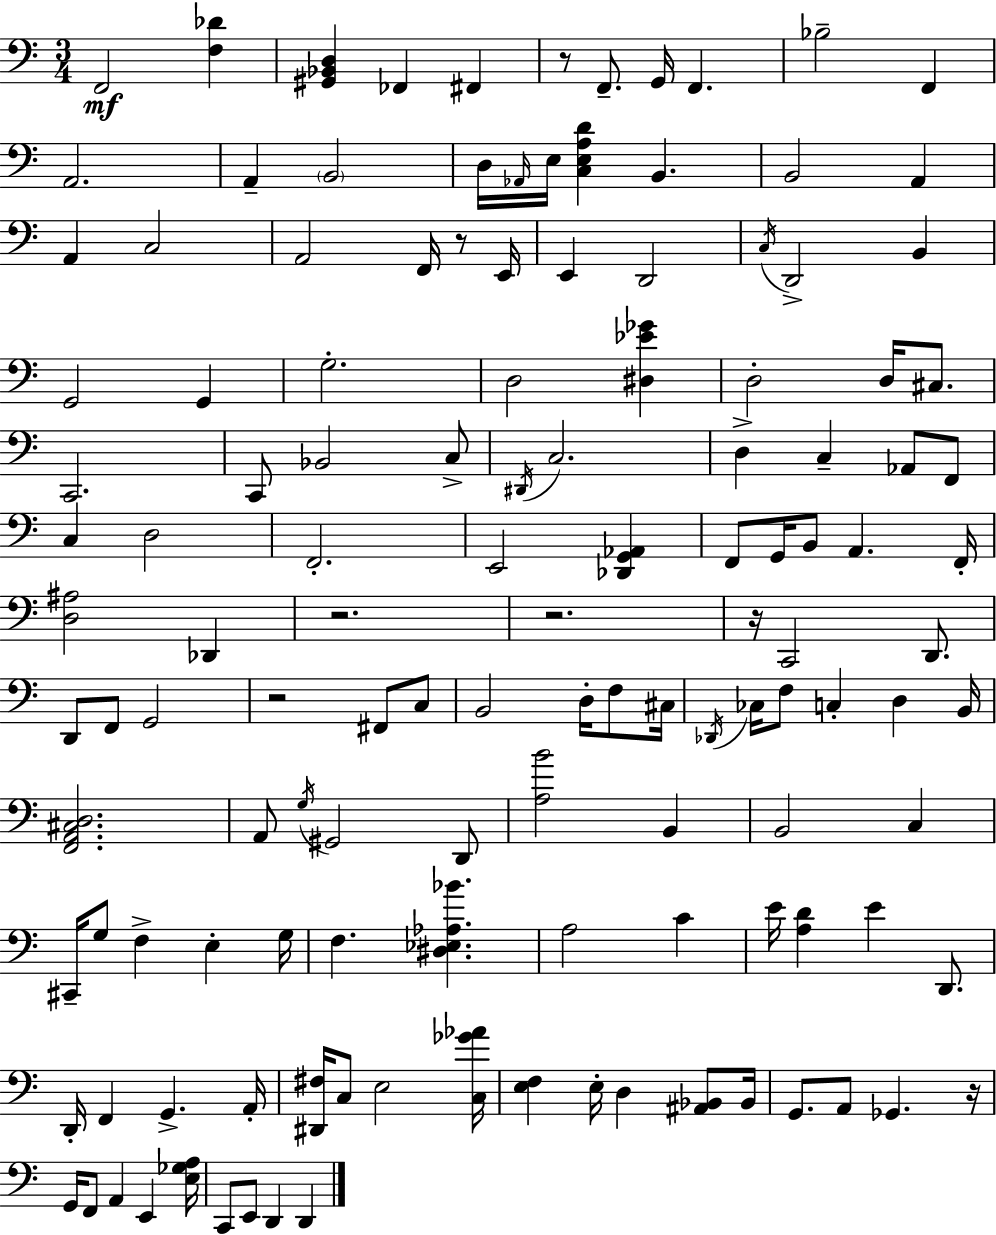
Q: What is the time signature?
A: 3/4